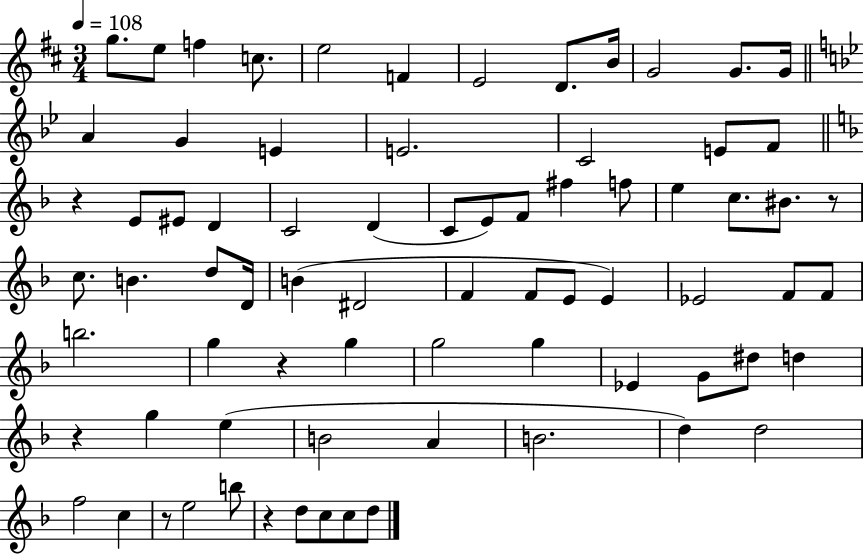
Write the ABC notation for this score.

X:1
T:
M:3/4
L:1/8
Q:1/4=108
K:D
g3/2 e =f2 =c3/2 | e4 =F2 | E4 D3/2 B/2 | G4 G3/2 G/2 ||
K:Gm
A2 G2 =E2 | =E6 | C4 =E F ||
K:Dm
z2 E ^E D2 | C4 (D2 | C E) F ^f2 =f | e2 c3/2 ^B3/2 z |
c3/2 =B3 d D/2 | (=B2 ^D4 | F2 F E E2) | _E4 F F |
=b6 | g2 z2 g2 | g4 g2 | _E2 G ^d =d2 |
z2 g2 (e2 | =B4 A2 | =B6 | d2) d4 |
f4 c2 | z e4 =b | z2 d c c d |]